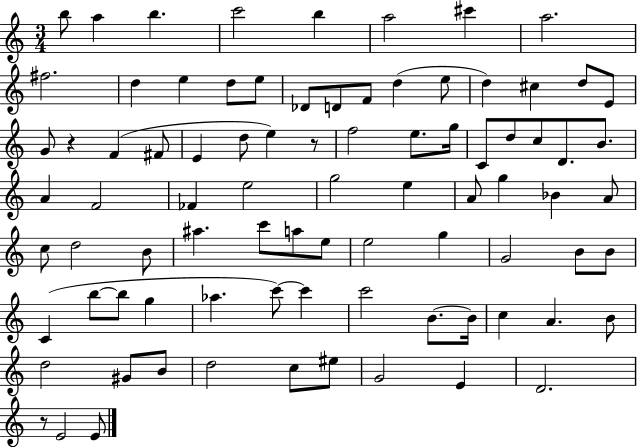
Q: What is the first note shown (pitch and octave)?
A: B5